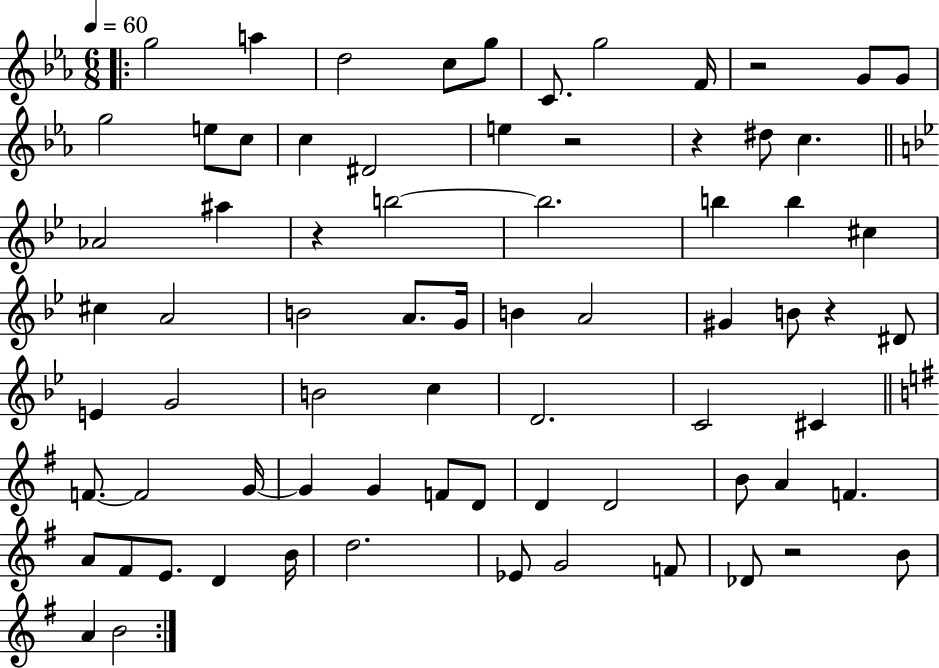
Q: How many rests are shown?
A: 6